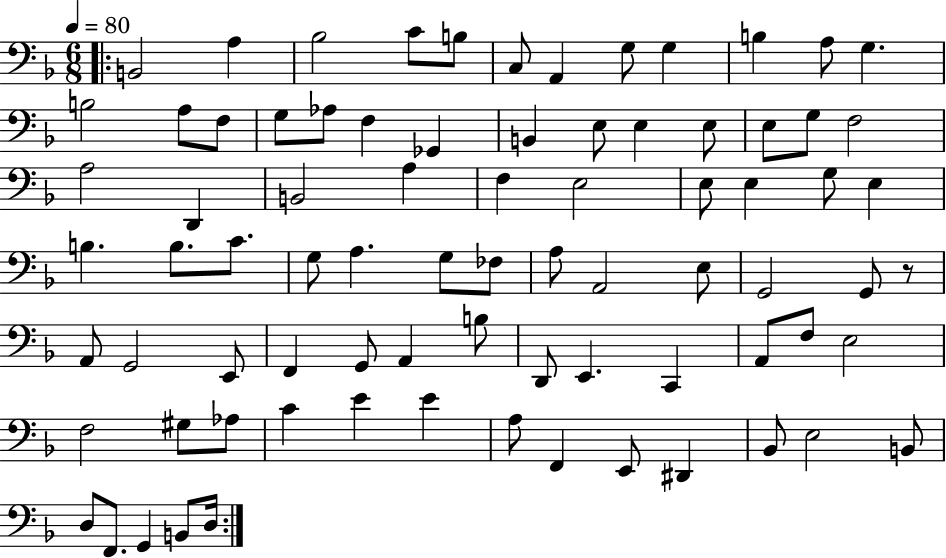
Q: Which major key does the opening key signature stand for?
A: F major